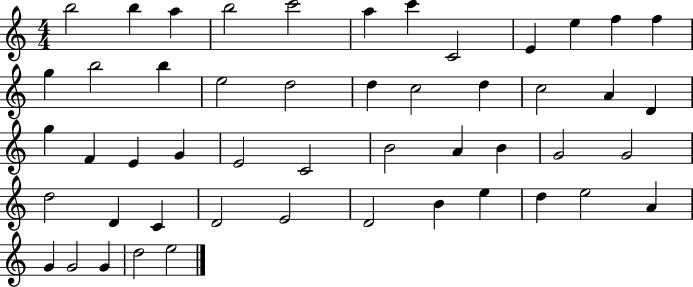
B5/h B5/q A5/q B5/h C6/h A5/q C6/q C4/h E4/q E5/q F5/q F5/q G5/q B5/h B5/q E5/h D5/h D5/q C5/h D5/q C5/h A4/q D4/q G5/q F4/q E4/q G4/q E4/h C4/h B4/h A4/q B4/q G4/h G4/h D5/h D4/q C4/q D4/h E4/h D4/h B4/q E5/q D5/q E5/h A4/q G4/q G4/h G4/q D5/h E5/h